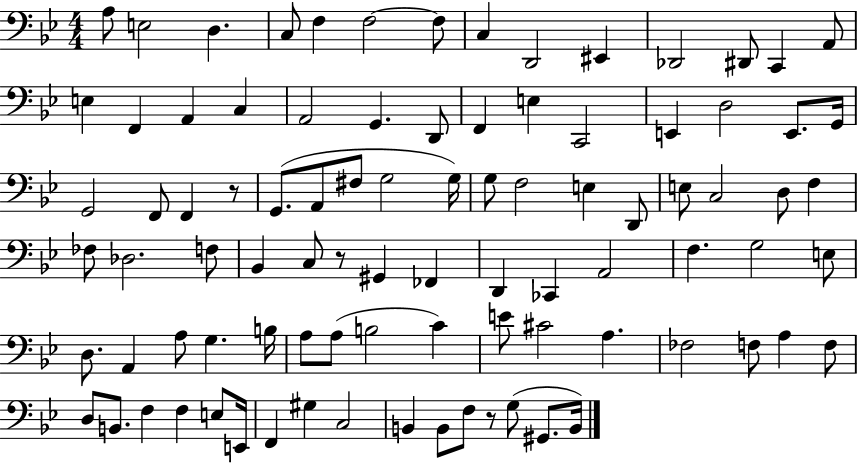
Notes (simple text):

A3/e E3/h D3/q. C3/e F3/q F3/h F3/e C3/q D2/h E#2/q Db2/h D#2/e C2/q A2/e E3/q F2/q A2/q C3/q A2/h G2/q. D2/e F2/q E3/q C2/h E2/q D3/h E2/e. G2/s G2/h F2/e F2/q R/e G2/e. A2/e F#3/e G3/h G3/s G3/e F3/h E3/q D2/e E3/e C3/h D3/e F3/q Fb3/e Db3/h. F3/e Bb2/q C3/e R/e G#2/q Fb2/q D2/q Cb2/q A2/h F3/q. G3/h E3/e D3/e. A2/q A3/e G3/q. B3/s A3/e A3/e B3/h C4/q E4/e C#4/h A3/q. Fb3/h F3/e A3/q F3/e D3/e B2/e. F3/q F3/q E3/e E2/s F2/q G#3/q C3/h B2/q B2/e F3/e R/e G3/e G#2/e. B2/s